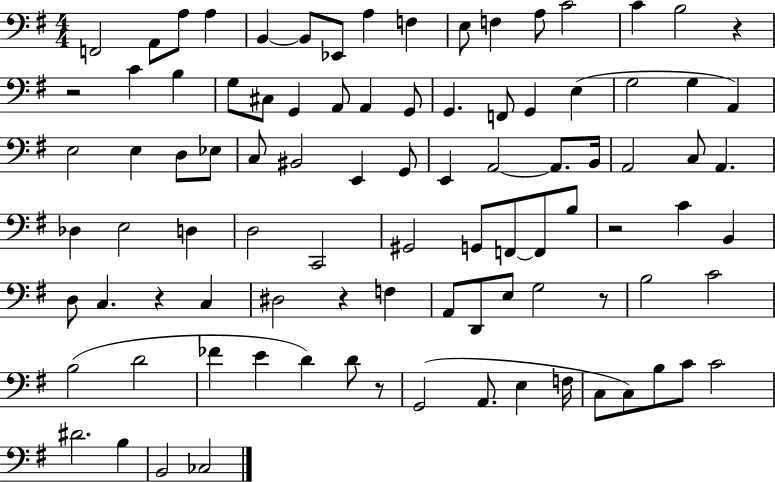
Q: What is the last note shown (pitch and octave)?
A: Cb3